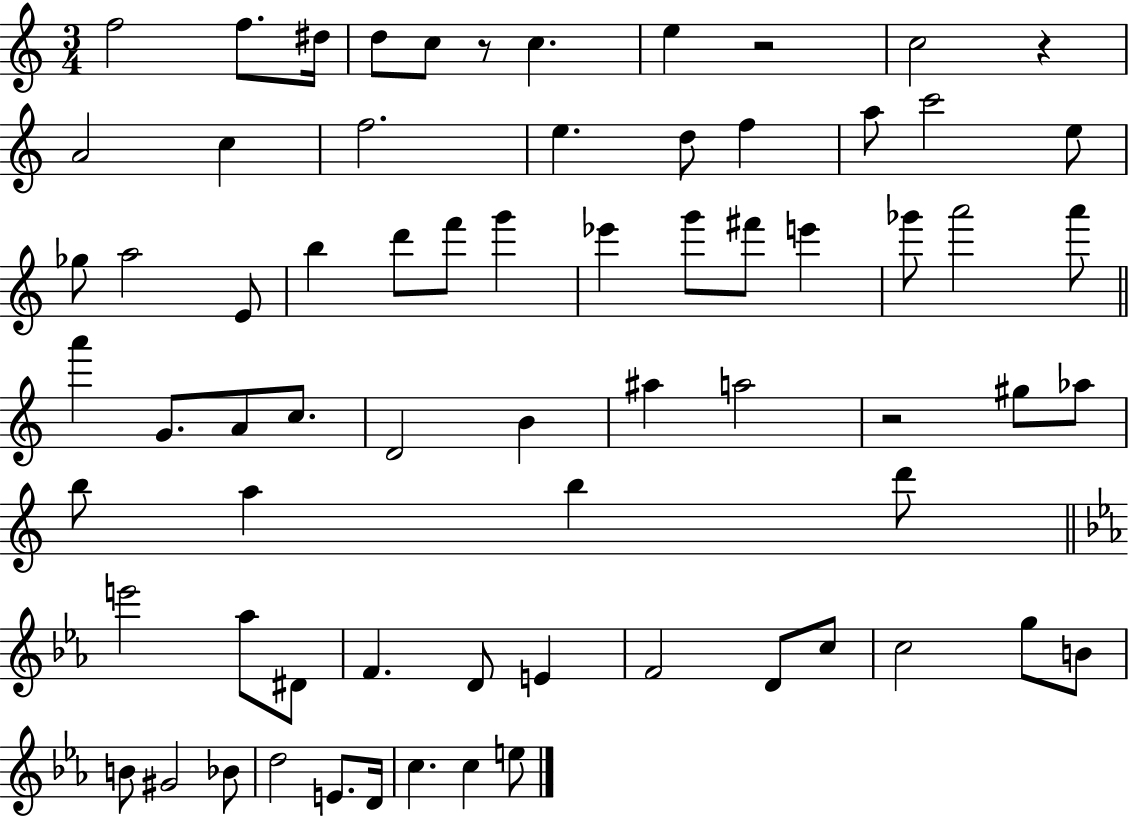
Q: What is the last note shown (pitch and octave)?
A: E5